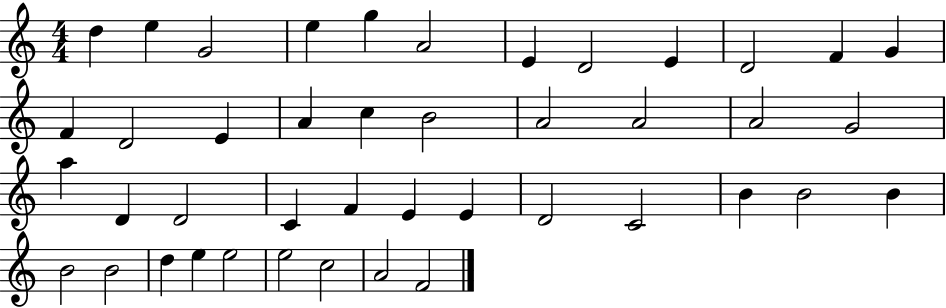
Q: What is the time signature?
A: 4/4